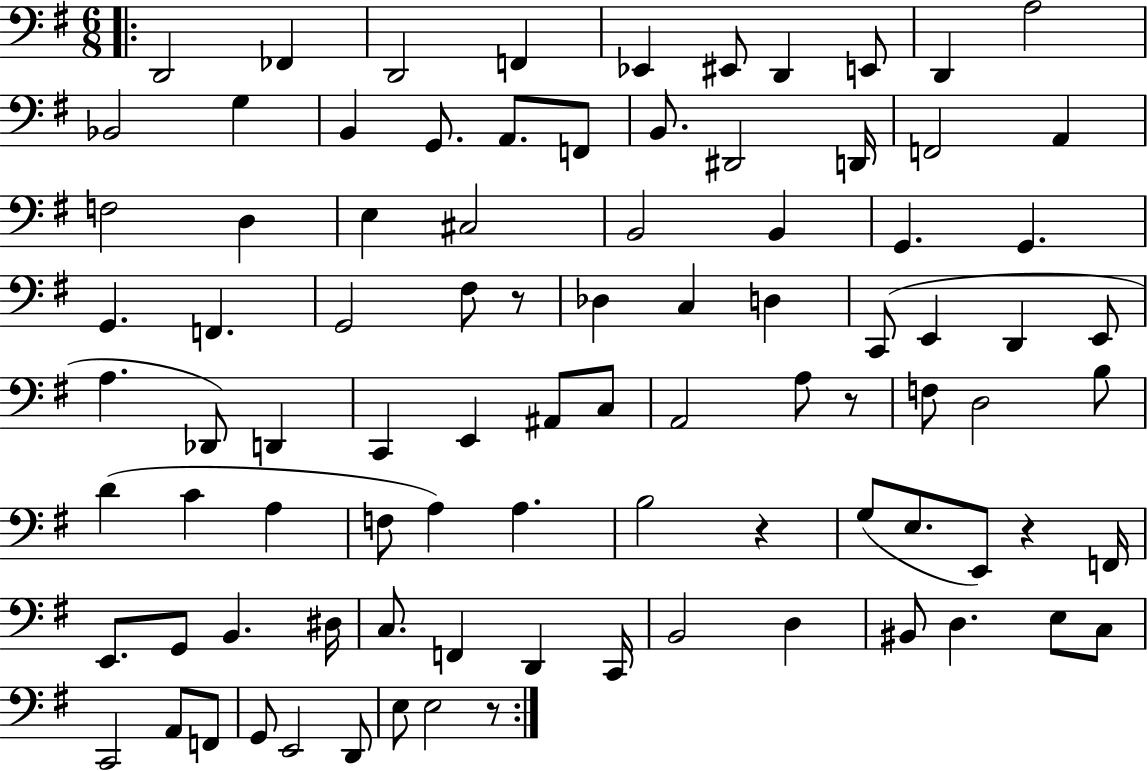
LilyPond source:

{
  \clef bass
  \numericTimeSignature
  \time 6/8
  \key g \major
  \repeat volta 2 { \bar ".|:" d,2 fes,4 | d,2 f,4 | ees,4 eis,8 d,4 e,8 | d,4 a2 | \break bes,2 g4 | b,4 g,8. a,8. f,8 | b,8. dis,2 d,16 | f,2 a,4 | \break f2 d4 | e4 cis2 | b,2 b,4 | g,4. g,4. | \break g,4. f,4. | g,2 fis8 r8 | des4 c4 d4 | c,8( e,4 d,4 e,8 | \break a4. des,8) d,4 | c,4 e,4 ais,8 c8 | a,2 a8 r8 | f8 d2 b8 | \break d'4( c'4 a4 | f8 a4) a4. | b2 r4 | g8( e8. e,8) r4 f,16 | \break e,8. g,8 b,4. dis16 | c8. f,4 d,4 c,16 | b,2 d4 | bis,8 d4. e8 c8 | \break c,2 a,8 f,8 | g,8 e,2 d,8 | e8 e2 r8 | }
}